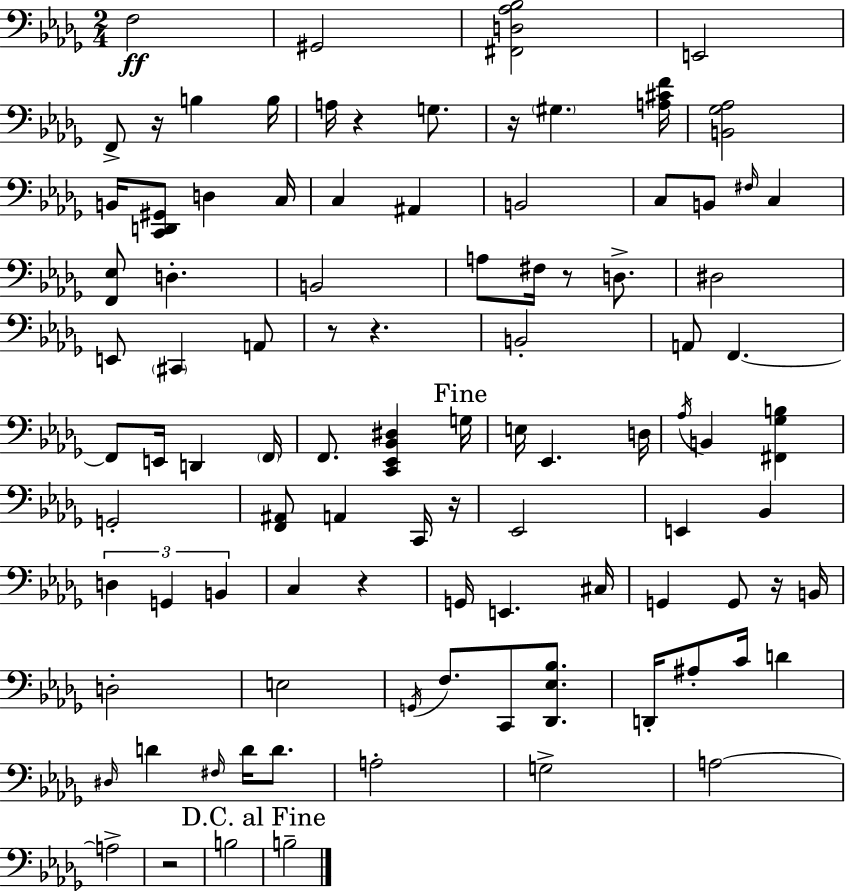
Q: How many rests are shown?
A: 10